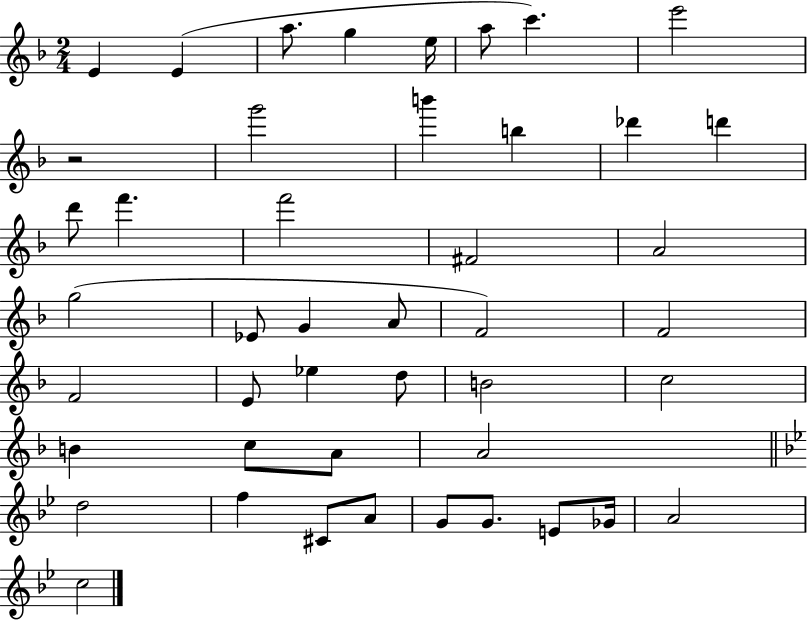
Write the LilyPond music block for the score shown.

{
  \clef treble
  \numericTimeSignature
  \time 2/4
  \key f \major
  e'4 e'4( | a''8. g''4 e''16 | a''8 c'''4.) | e'''2 | \break r2 | g'''2 | b'''4 b''4 | des'''4 d'''4 | \break d'''8 f'''4. | f'''2 | fis'2 | a'2 | \break g''2( | ees'8 g'4 a'8 | f'2) | f'2 | \break f'2 | e'8 ees''4 d''8 | b'2 | c''2 | \break b'4 c''8 a'8 | a'2 | \bar "||" \break \key bes \major d''2 | f''4 cis'8 a'8 | g'8 g'8. e'8 ges'16 | a'2 | \break c''2 | \bar "|."
}